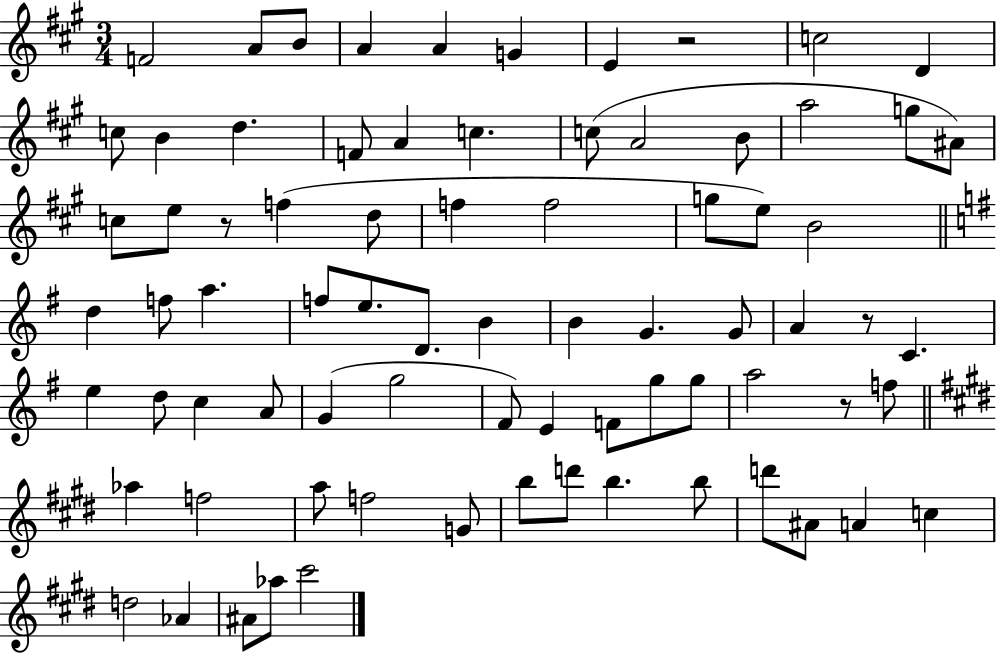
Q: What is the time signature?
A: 3/4